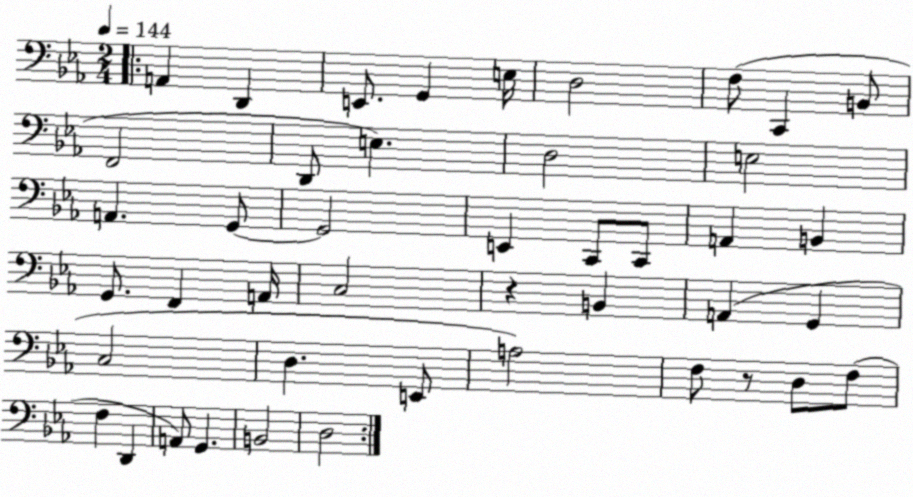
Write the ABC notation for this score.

X:1
T:
M:2/4
L:1/8
Q:1/4=144
K:Eb clef=bass
|: =A,,2 D,,2 | =E,,3/2 G,,2 =E,/2 | D,4 | (F, C,,2 =B,, |
F,,4 | D,, =E,3) | D,4 | =E,4 |
=A,,3 G,,- | G,,4 | =E,,2 C,, C,, | =A,,2 =B,,2 |
G,,3/2 F,,2 =A,,/2 | C,4 | z2 =B,,2 | (=A,,2 G,,2 |
C,4 | D,3 =E,, | =A,4) | F, z D, (F, |
F,2 D,,2 | =A,,) G,,3 | =B,,4 | D,4 :|